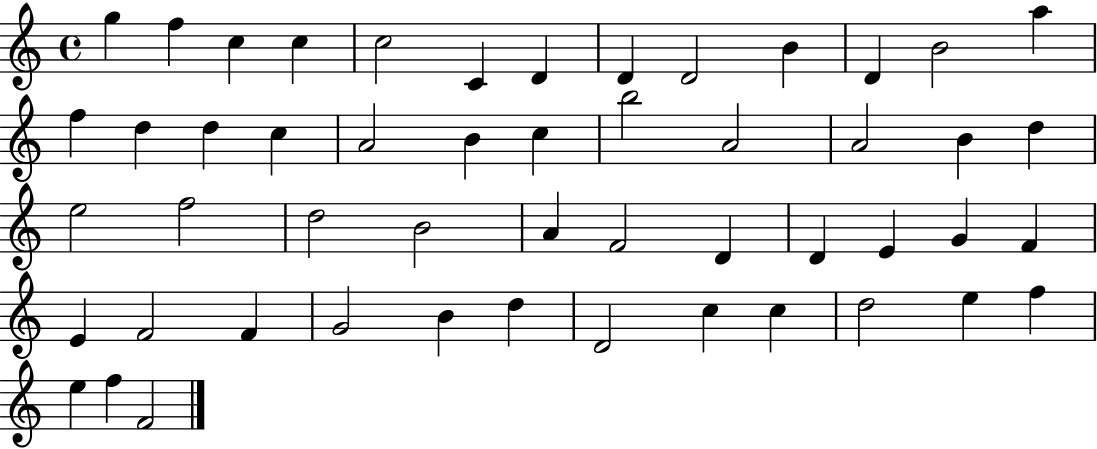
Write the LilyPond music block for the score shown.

{
  \clef treble
  \time 4/4
  \defaultTimeSignature
  \key c \major
  g''4 f''4 c''4 c''4 | c''2 c'4 d'4 | d'4 d'2 b'4 | d'4 b'2 a''4 | \break f''4 d''4 d''4 c''4 | a'2 b'4 c''4 | b''2 a'2 | a'2 b'4 d''4 | \break e''2 f''2 | d''2 b'2 | a'4 f'2 d'4 | d'4 e'4 g'4 f'4 | \break e'4 f'2 f'4 | g'2 b'4 d''4 | d'2 c''4 c''4 | d''2 e''4 f''4 | \break e''4 f''4 f'2 | \bar "|."
}